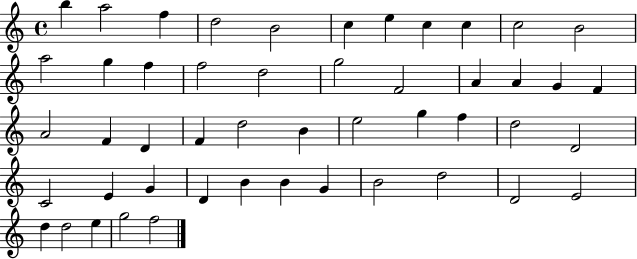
{
  \clef treble
  \time 4/4
  \defaultTimeSignature
  \key c \major
  b''4 a''2 f''4 | d''2 b'2 | c''4 e''4 c''4 c''4 | c''2 b'2 | \break a''2 g''4 f''4 | f''2 d''2 | g''2 f'2 | a'4 a'4 g'4 f'4 | \break a'2 f'4 d'4 | f'4 d''2 b'4 | e''2 g''4 f''4 | d''2 d'2 | \break c'2 e'4 g'4 | d'4 b'4 b'4 g'4 | b'2 d''2 | d'2 e'2 | \break d''4 d''2 e''4 | g''2 f''2 | \bar "|."
}